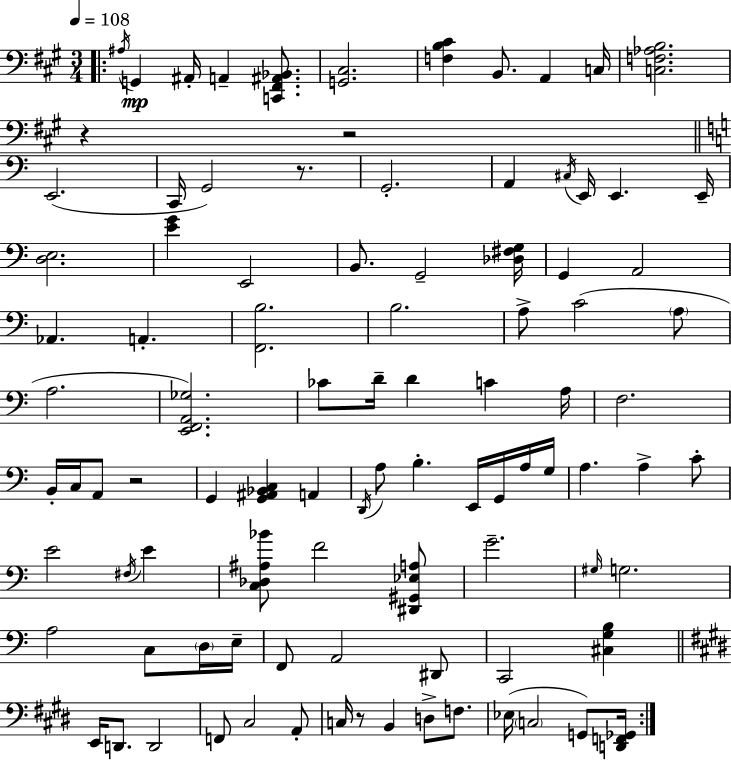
{A#3/s} G2/q A#2/s A2/q [C2,F#2,A#2,Bb2]/e. [G2,C#3]/h. [F3,B3,C#4]/q B2/e. A2/q C3/s [C3,F3,Ab3,B3]/h. R/q R/h E2/h. C2/s G2/h R/e. G2/h. A2/q {C#3/s} E2/s E2/q. E2/s [D3,E3]/h. [E4,G4]/q E2/h B2/e. G2/h [Db3,F#3,G3]/s G2/q A2/h Ab2/q. A2/q. [F2,B3]/h. B3/h. A3/e C4/h A3/e A3/h. [E2,F2,A2,Gb3]/h. Cb4/e D4/s D4/q C4/q A3/s F3/h. B2/s C3/s A2/e R/h G2/q [G2,A#2,Bb2,C3]/q A2/q {D2/s} A3/e B3/q. E2/s G2/s A3/s G3/s A3/q. A3/q C4/e E4/h {F#3/s} E4/q [C3,Db3,A#3,Bb4]/e F4/h [D#2,G#2,Eb3,A3]/e G4/h. {G#3/s} G3/h. A3/h C3/e D3/s E3/s F2/e A2/h D#2/e C2/h [C#3,G3,B3]/q E2/s D2/e. D2/h F2/e C#3/h A2/e C3/s R/e B2/q D3/e F3/e. Eb3/s C3/h G2/e [D2,F2,Gb2]/s